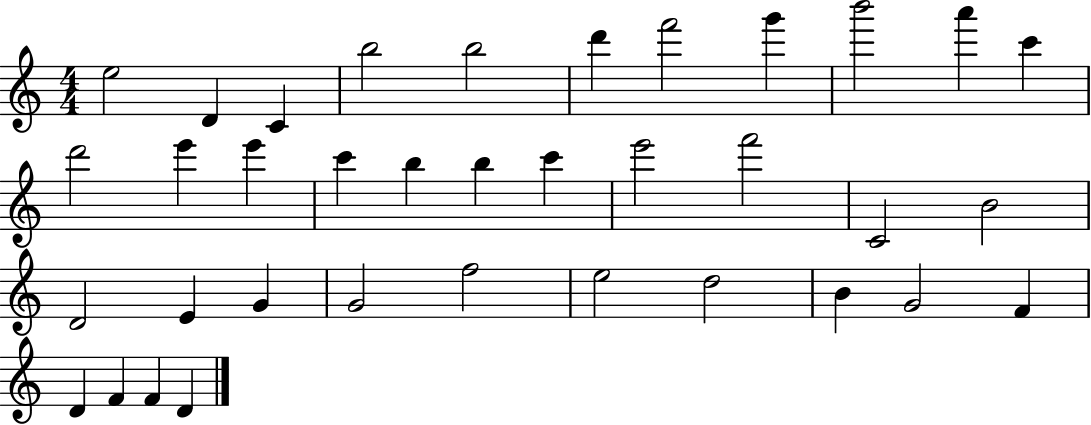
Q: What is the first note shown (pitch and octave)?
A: E5